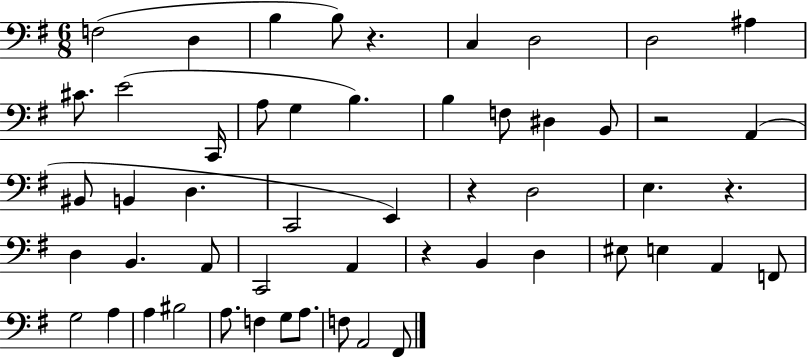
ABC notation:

X:1
T:
M:6/8
L:1/8
K:G clef=bass
(=F,4 D,2 | B,2 B,) z3 | C,2 D,4 | D,4 ^A,2 |
^C3/2 (E4 =C,,/2 | A, G,2 B,3) | B,2 =F, ^D,2 B,, | z4 (A,,2 |
^B,, =B,,2 D,3 | C,,4 E,,2) | z2 D,4 | E,3 z3 |
D,2 B,,3 A,, | C,,4 A,,2 | z2 B,,2 D,2 | ^E, =E,2 A,,2 =F,, |
G,4 A,2 | A,2 ^B,4 | A,3/2 =F,2 G, A,3/2 | =F, A,,4 ^F,, |]